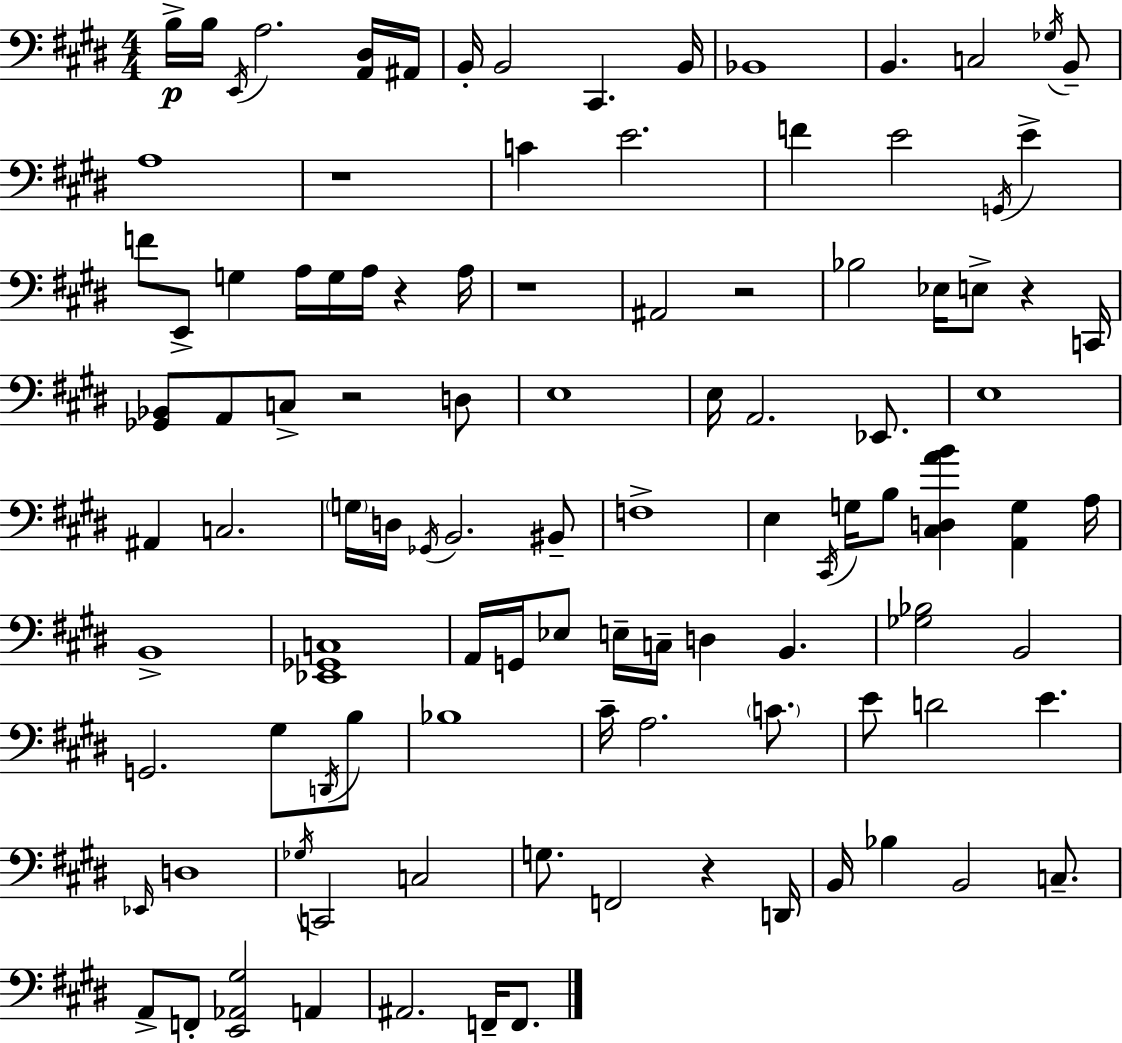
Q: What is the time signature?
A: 4/4